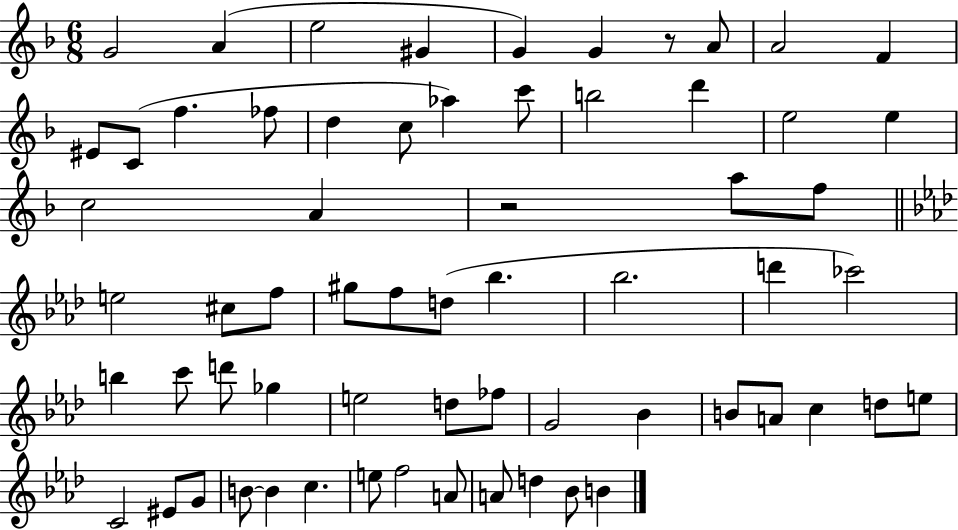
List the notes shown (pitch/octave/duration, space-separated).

G4/h A4/q E5/h G#4/q G4/q G4/q R/e A4/e A4/h F4/q E#4/e C4/e F5/q. Fb5/e D5/q C5/e Ab5/q C6/e B5/h D6/q E5/h E5/q C5/h A4/q R/h A5/e F5/e E5/h C#5/e F5/e G#5/e F5/e D5/e Bb5/q. Bb5/h. D6/q Cb6/h B5/q C6/e D6/e Gb5/q E5/h D5/e Fb5/e G4/h Bb4/q B4/e A4/e C5/q D5/e E5/e C4/h E#4/e G4/e B4/e B4/q C5/q. E5/e F5/h A4/e A4/e D5/q Bb4/e B4/q